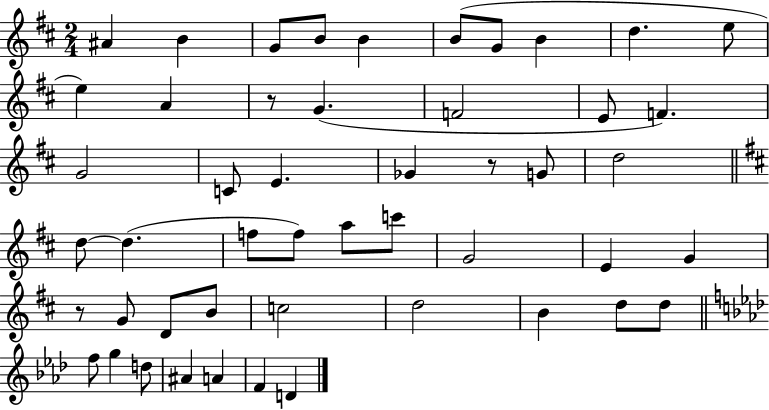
{
  \clef treble
  \numericTimeSignature
  \time 2/4
  \key d \major
  ais'4 b'4 | g'8 b'8 b'4 | b'8( g'8 b'4 | d''4. e''8 | \break e''4) a'4 | r8 g'4.( | f'2 | e'8 f'4.) | \break g'2 | c'8 e'4. | ges'4 r8 g'8 | d''2 | \break \bar "||" \break \key b \minor d''8~ d''4.( | f''8 f''8) a''8 c'''8 | g'2 | e'4 g'4 | \break r8 g'8 d'8 b'8 | c''2 | d''2 | b'4 d''8 d''8 | \break \bar "||" \break \key aes \major f''8 g''4 d''8 | ais'4 a'4 | f'4 d'4 | \bar "|."
}